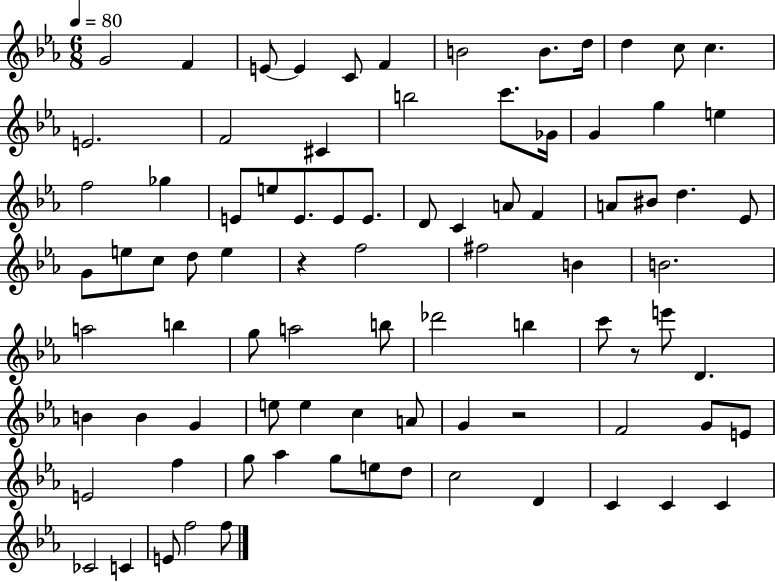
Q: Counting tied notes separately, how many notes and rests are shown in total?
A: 86